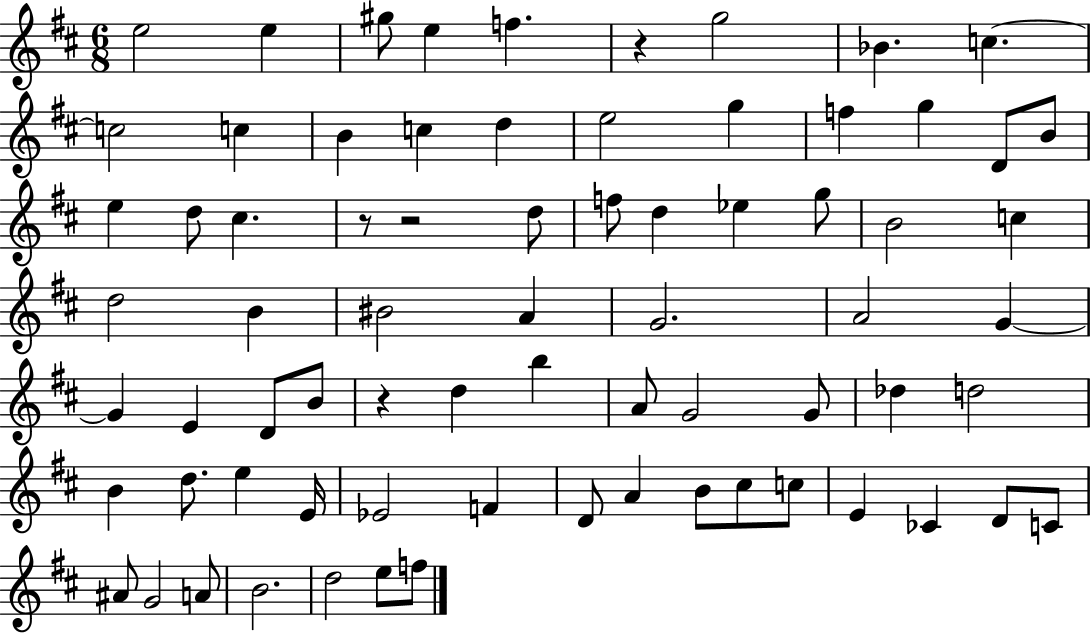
{
  \clef treble
  \numericTimeSignature
  \time 6/8
  \key d \major
  e''2 e''4 | gis''8 e''4 f''4. | r4 g''2 | bes'4. c''4.~ | \break c''2 c''4 | b'4 c''4 d''4 | e''2 g''4 | f''4 g''4 d'8 b'8 | \break e''4 d''8 cis''4. | r8 r2 d''8 | f''8 d''4 ees''4 g''8 | b'2 c''4 | \break d''2 b'4 | bis'2 a'4 | g'2. | a'2 g'4~ | \break g'4 e'4 d'8 b'8 | r4 d''4 b''4 | a'8 g'2 g'8 | des''4 d''2 | \break b'4 d''8. e''4 e'16 | ees'2 f'4 | d'8 a'4 b'8 cis''8 c''8 | e'4 ces'4 d'8 c'8 | \break ais'8 g'2 a'8 | b'2. | d''2 e''8 f''8 | \bar "|."
}